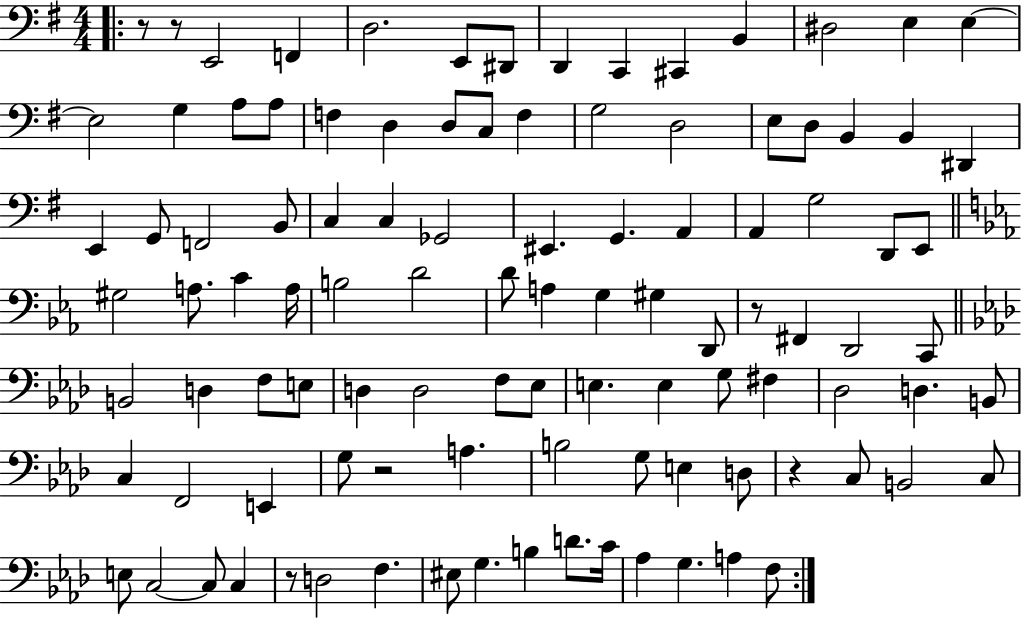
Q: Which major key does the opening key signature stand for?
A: G major